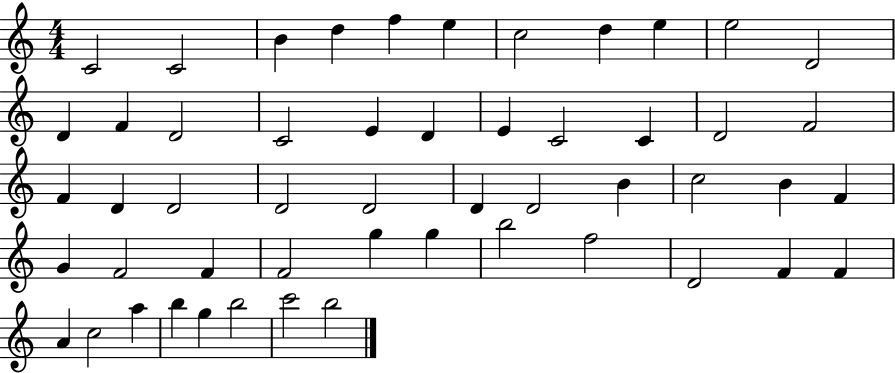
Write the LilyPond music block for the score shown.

{
  \clef treble
  \numericTimeSignature
  \time 4/4
  \key c \major
  c'2 c'2 | b'4 d''4 f''4 e''4 | c''2 d''4 e''4 | e''2 d'2 | \break d'4 f'4 d'2 | c'2 e'4 d'4 | e'4 c'2 c'4 | d'2 f'2 | \break f'4 d'4 d'2 | d'2 d'2 | d'4 d'2 b'4 | c''2 b'4 f'4 | \break g'4 f'2 f'4 | f'2 g''4 g''4 | b''2 f''2 | d'2 f'4 f'4 | \break a'4 c''2 a''4 | b''4 g''4 b''2 | c'''2 b''2 | \bar "|."
}